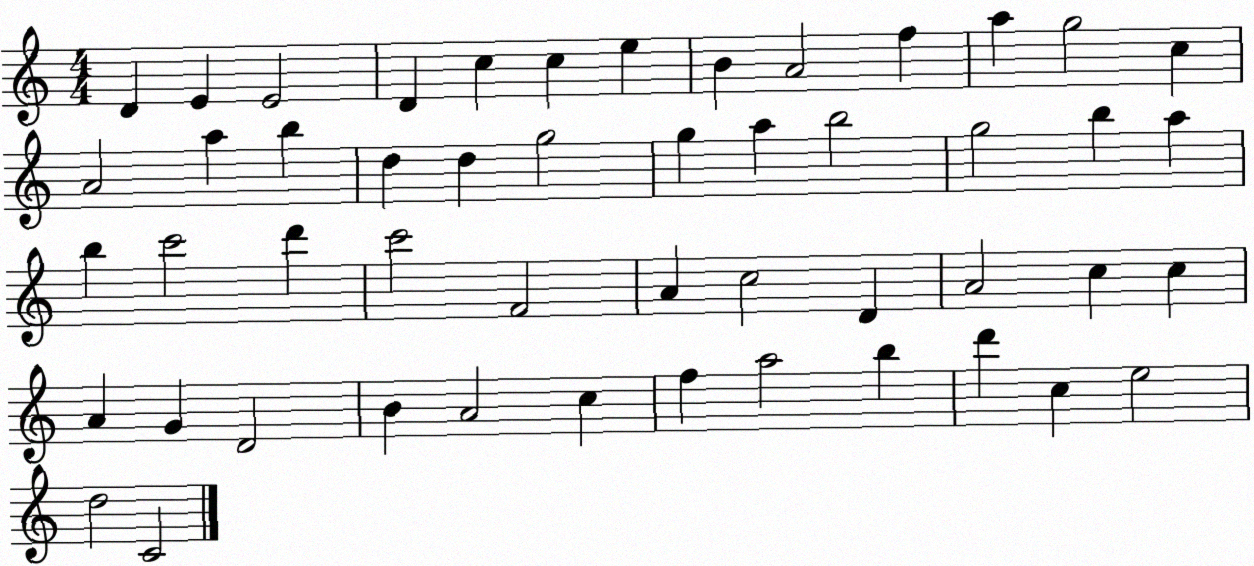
X:1
T:
M:4/4
L:1/8
K:C
D2 E2 E4 | D2 c2 c2 e2 | B2 A4 f2 | a2 g4 c2 |
A4 a2 b2 | d2 d2 g4 | g2 a2 b4 | g4 b2 a2 |
b2 c'4 d'2 | c'4 F4 | A2 c4 D2 | A4 c2 c2 |
A2 G2 D4 | B2 A4 c2 | f2 a4 b2 | d'2 c2 e4 |
d4 C4 |]